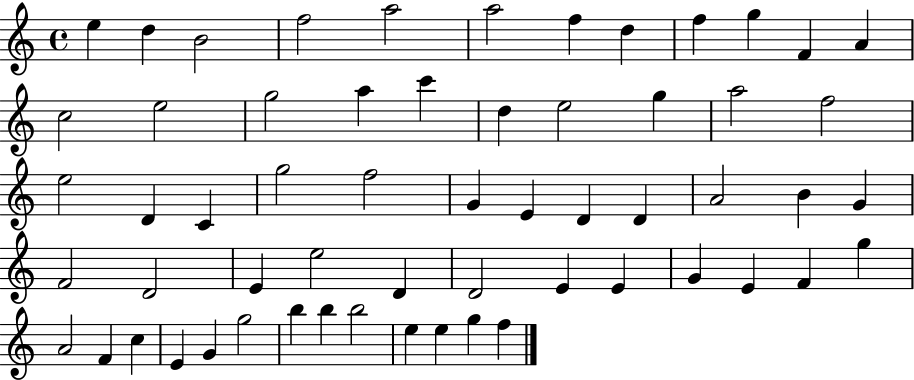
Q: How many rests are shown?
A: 0